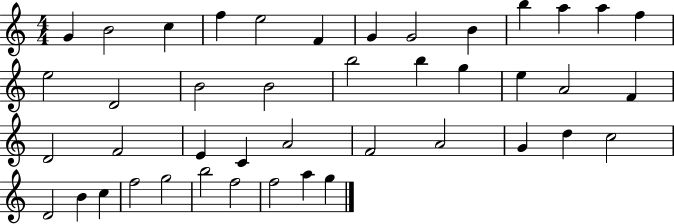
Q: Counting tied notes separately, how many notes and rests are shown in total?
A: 43